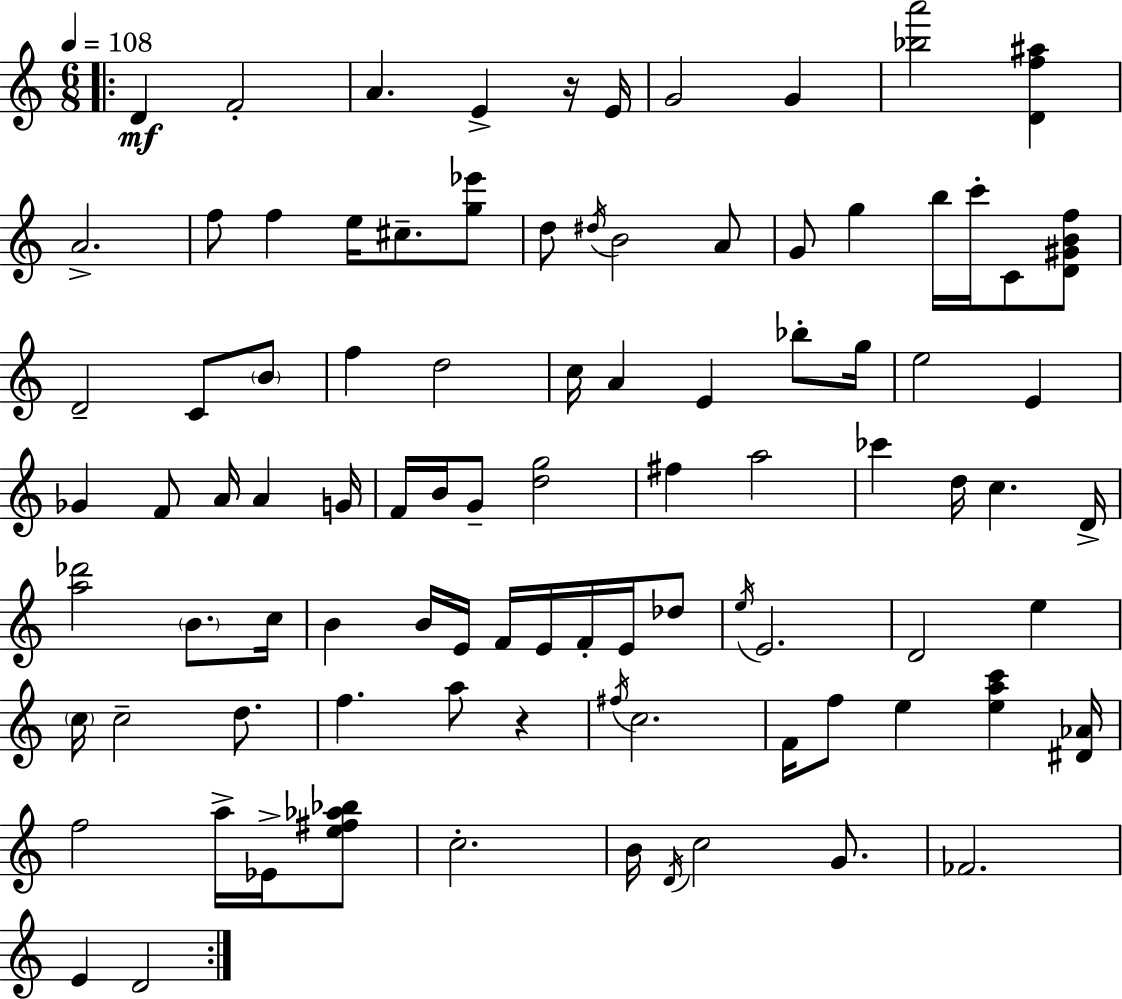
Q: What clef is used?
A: treble